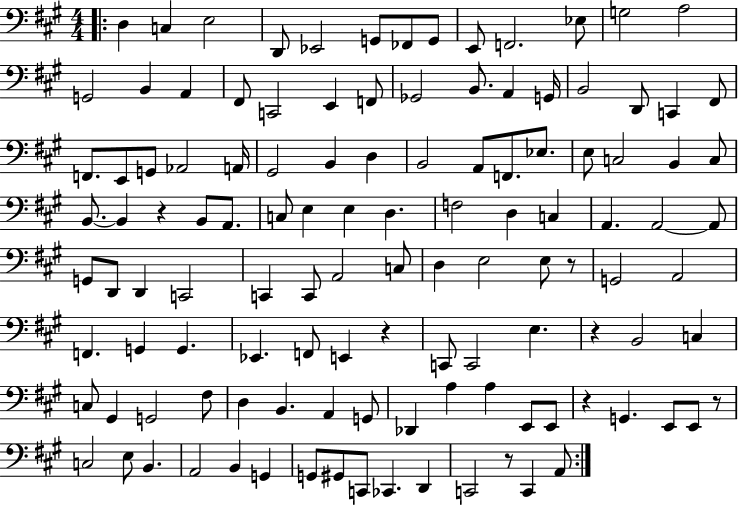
{
  \clef bass
  \numericTimeSignature
  \time 4/4
  \key a \major
  \repeat volta 2 { \bar ".|:" d4 c4 e2 | d,8 ees,2 g,8 fes,8 g,8 | e,8 f,2. ees8 | g2 a2 | \break g,2 b,4 a,4 | fis,8 c,2 e,4 f,8 | ges,2 b,8. a,4 g,16 | b,2 d,8 c,4 fis,8 | \break f,8. e,8 g,8 aes,2 a,16 | gis,2 b,4 d4 | b,2 a,8 f,8. ees8. | e8 c2 b,4 c8 | \break b,8.~ b,4 r4 b,8 a,8. | c8 e4 e4 d4. | f2 d4 c4 | a,4. a,2~ a,8 | \break g,8 d,8 d,4 c,2 | c,4 c,8 a,2 c8 | d4 e2 e8 r8 | g,2 a,2 | \break f,4. g,4 g,4. | ees,4. f,8 e,4 r4 | c,8 c,2 e4. | r4 b,2 c4 | \break c8 gis,4 g,2 fis8 | d4 b,4. a,4 g,8 | des,4 a4 a4 e,8 e,8 | r4 g,4. e,8 e,8 r8 | \break c2 e8 b,4. | a,2 b,4 g,4 | g,8 gis,8 c,8 ces,4. d,4 | c,2 r8 c,4 a,8 | \break }
}